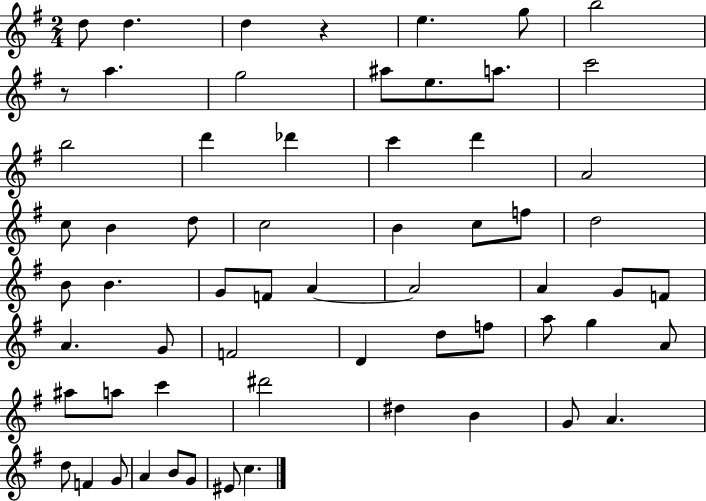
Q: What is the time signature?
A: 2/4